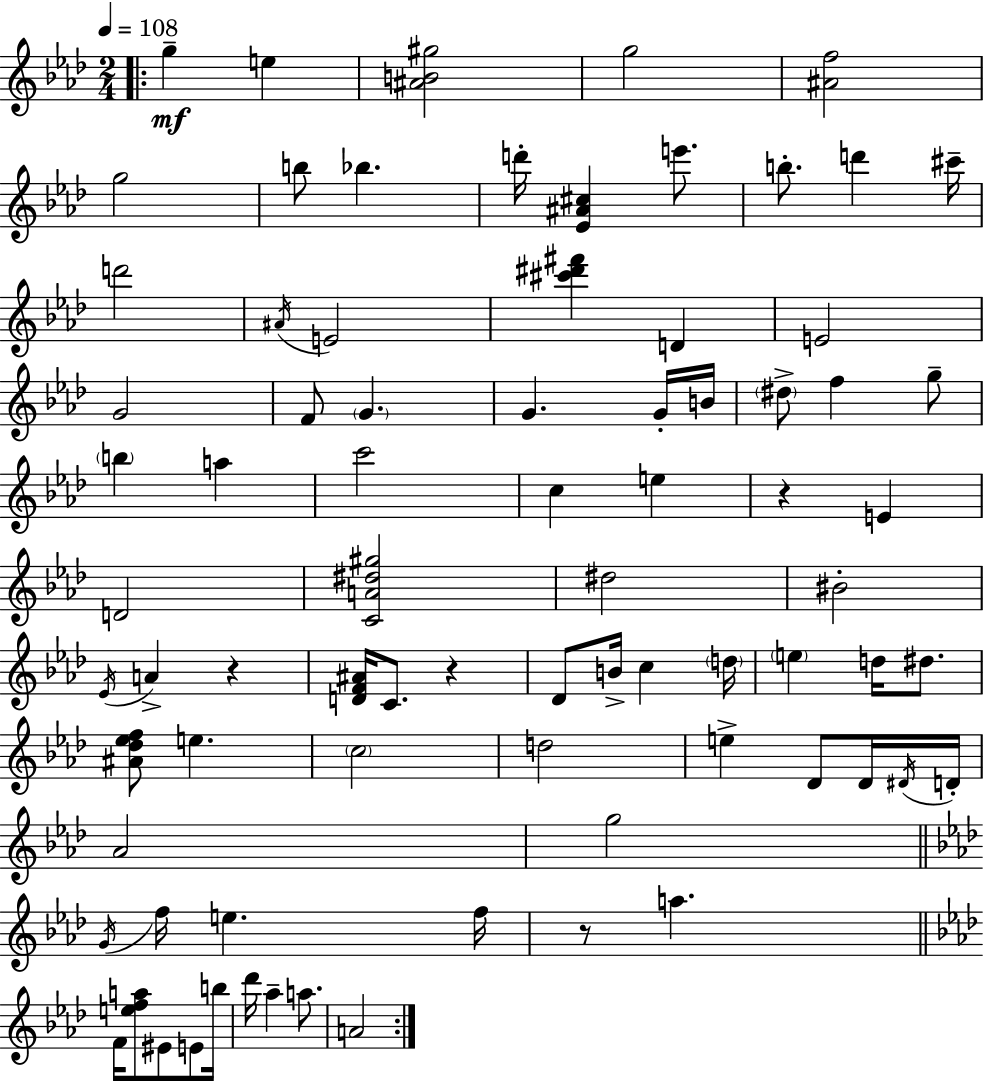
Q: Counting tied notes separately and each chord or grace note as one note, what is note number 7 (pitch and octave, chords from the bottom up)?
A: B5